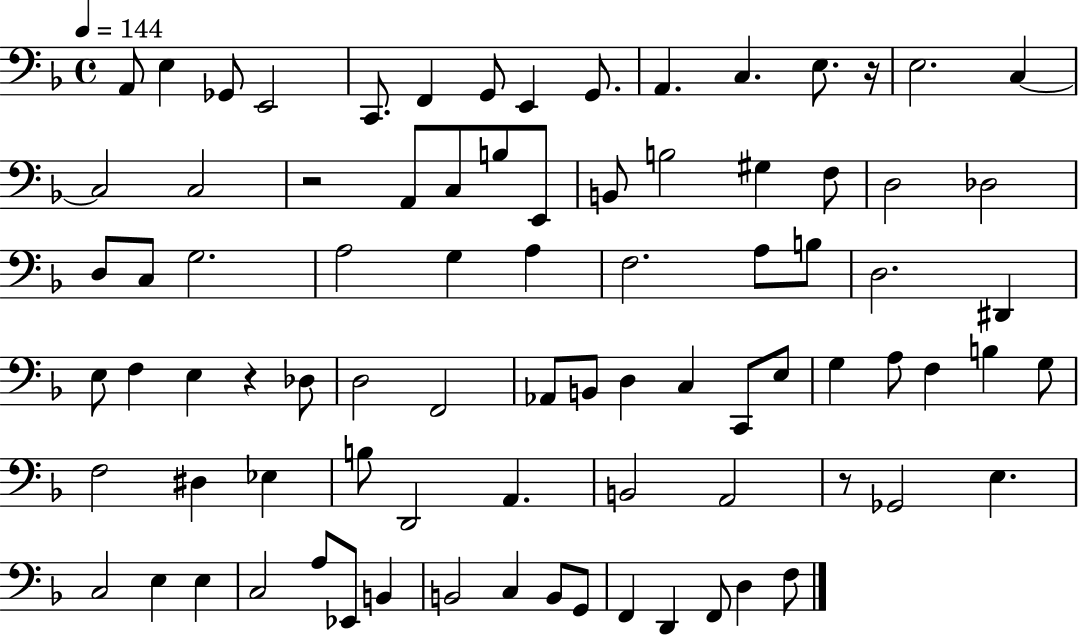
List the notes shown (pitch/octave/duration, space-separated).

A2/e E3/q Gb2/e E2/h C2/e. F2/q G2/e E2/q G2/e. A2/q. C3/q. E3/e. R/s E3/h. C3/q C3/h C3/h R/h A2/e C3/e B3/e E2/e B2/e B3/h G#3/q F3/e D3/h Db3/h D3/e C3/e G3/h. A3/h G3/q A3/q F3/h. A3/e B3/e D3/h. D#2/q E3/e F3/q E3/q R/q Db3/e D3/h F2/h Ab2/e B2/e D3/q C3/q C2/e E3/e G3/q A3/e F3/q B3/q G3/e F3/h D#3/q Eb3/q B3/e D2/h A2/q. B2/h A2/h R/e Gb2/h E3/q. C3/h E3/q E3/q C3/h A3/e Eb2/e B2/q B2/h C3/q B2/e G2/e F2/q D2/q F2/e D3/q F3/e